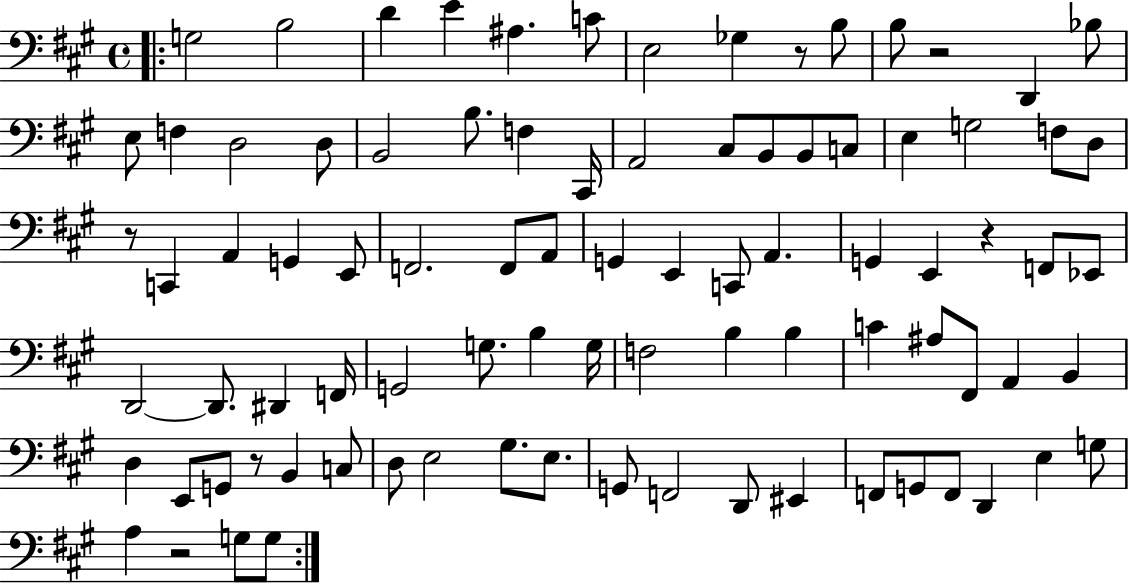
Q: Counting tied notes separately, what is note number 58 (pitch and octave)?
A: F#2